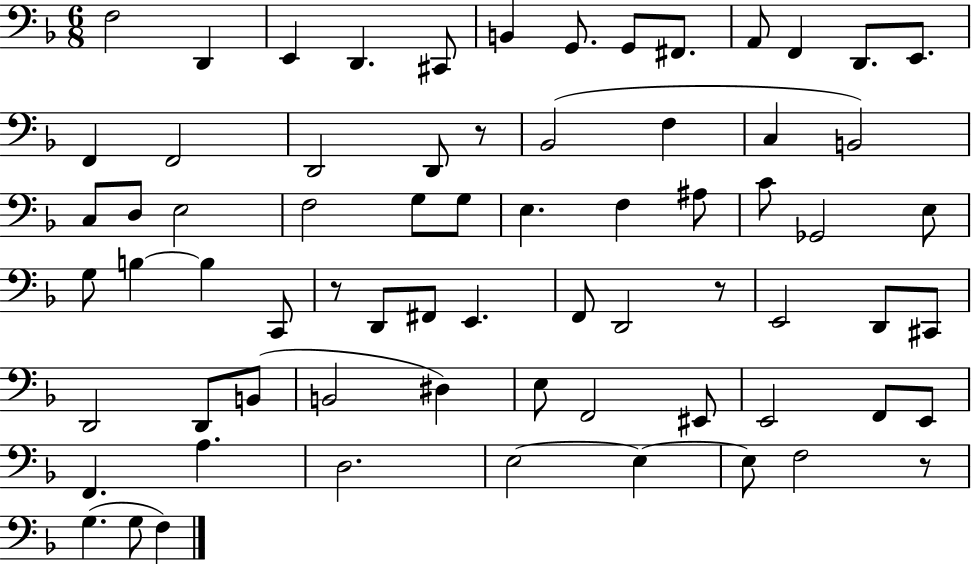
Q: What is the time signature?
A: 6/8